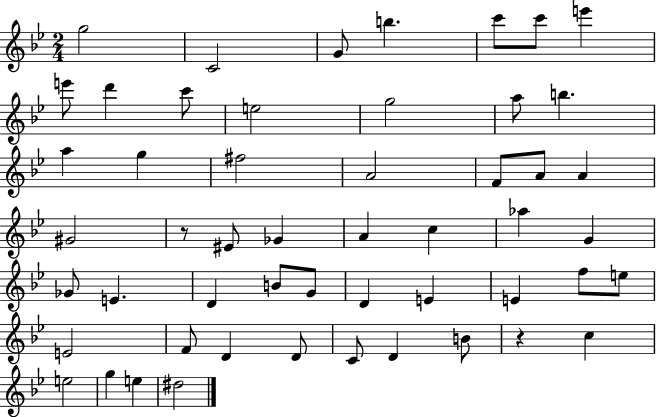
G5/h C4/h G4/e B5/q. C6/e C6/e E6/q E6/e D6/q C6/e E5/h G5/h A5/e B5/q. A5/q G5/q F#5/h A4/h F4/e A4/e A4/q G#4/h R/e E#4/e Gb4/q A4/q C5/q Ab5/q G4/q Gb4/e E4/q. D4/q B4/e G4/e D4/q E4/q E4/q F5/e E5/e E4/h F4/e D4/q D4/e C4/e D4/q B4/e R/q C5/q E5/h G5/q E5/q D#5/h